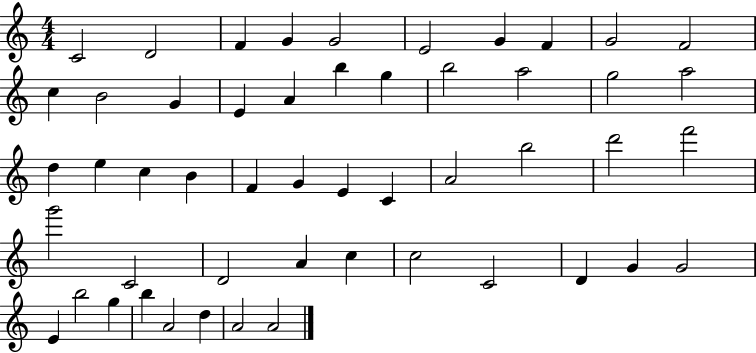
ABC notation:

X:1
T:
M:4/4
L:1/8
K:C
C4 D4 | F2 G2 G4 | E4 G2 F2 | G4 F4 |
c2 B4 G2 | E2 A2 b2 g2 | b4 a4 | g4 a4 |
d2 e2 c2 B2 | F2 G2 E2 C2 | A4 b4 | d'4 f'4 |
g'4 C4 | D4 A2 c2 | c4 C4 | D2 G2 G4 |
E2 b4 g2 | b2 A4 d2 | A4 A4 |]